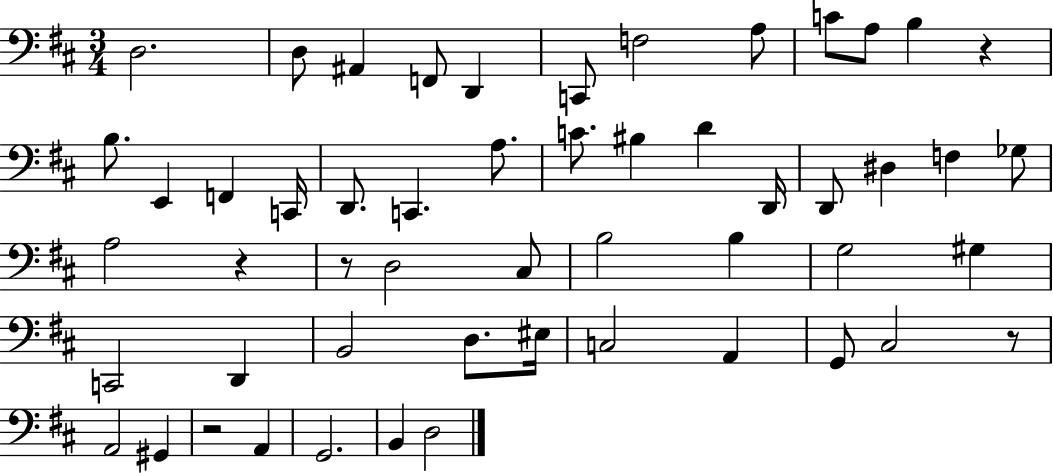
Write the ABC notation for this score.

X:1
T:
M:3/4
L:1/8
K:D clef=bass
D,6 | D, ^A,,2 =F,, D,,2 | =C,, =F,4 A, | =C A, B,2 z2 |
B,3/2 E,,2 =F,,2 =C,,/2 | D,,3/2 =C,,3 A,3/2 | =C3/2 ^B,2 D2 D,,/2 | D,, ^D,2 =F,2 _G, |
A,4 z2 | z D,4 C, | B,4 B,2 | G,4 ^G,2 |
=C,,4 D,,2 | B,,4 D,3/2 ^E,/2 | =C,4 A,,2 | G,, C,4 z |
A,,4 ^G,,2 | z4 A,,2 | G,,6 | B,,2 D,4 |]